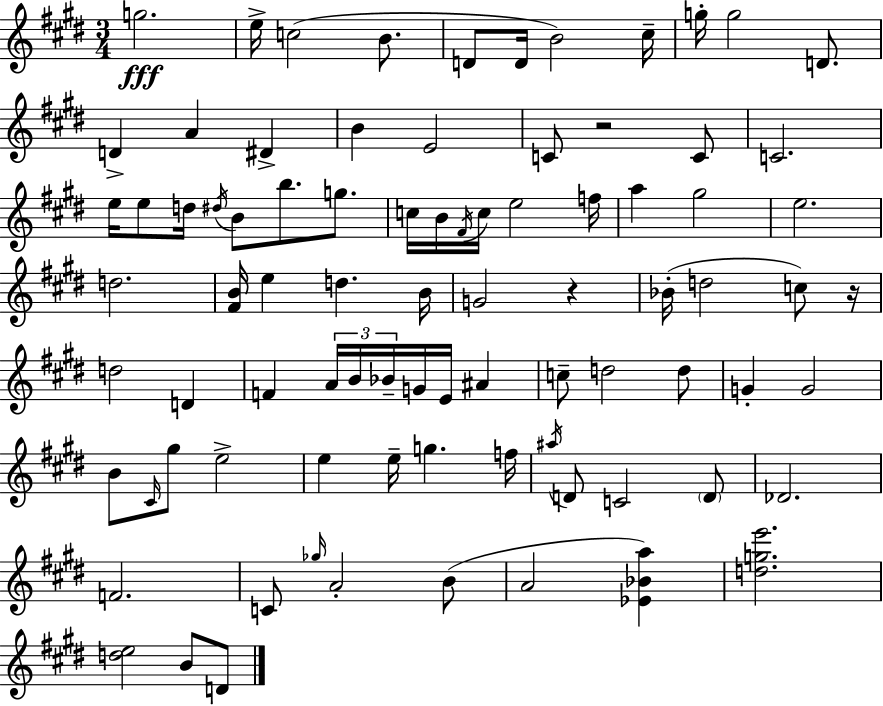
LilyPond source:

{
  \clef treble
  \numericTimeSignature
  \time 3/4
  \key e \major
  g''2.\fff | e''16-> c''2( b'8. | d'8 d'16 b'2) cis''16-- | g''16-. g''2 d'8. | \break d'4-> a'4 dis'4-> | b'4 e'2 | c'8 r2 c'8 | c'2. | \break e''16 e''8 d''16 \acciaccatura { dis''16 } b'8 b''8. g''8. | c''16 b'16 \acciaccatura { fis'16 } c''16 e''2 f''16 | a''4 gis''2 | e''2. | \break d''2. | <fis' b'>16 e''4 d''4. b'16 | g'2 r4 | bes'16-.( d''2 c''8) r16 | \break d''2 d'4 | f'4 \tuplet 3/2 { a'16 b'16 bes'16-- } g'16 e'16 ais'4 | c''8-- d''2 d''8 | g'4-. g'2 | \break b'8 \grace { cis'16 } gis''8 e''2-> | e''4 e''16-- g''4. f''16 | \acciaccatura { ais''16 } d'8 c'2 \parenthesize d'8 | des'2. | \break f'2. | c'8 \grace { ges''16 } a'2-. b'8( | a'2 <ees' bes' a''>4) | <d'' g'' e'''>2. | \break <d'' e''>2 b'8 d'8 | \bar "|."
}